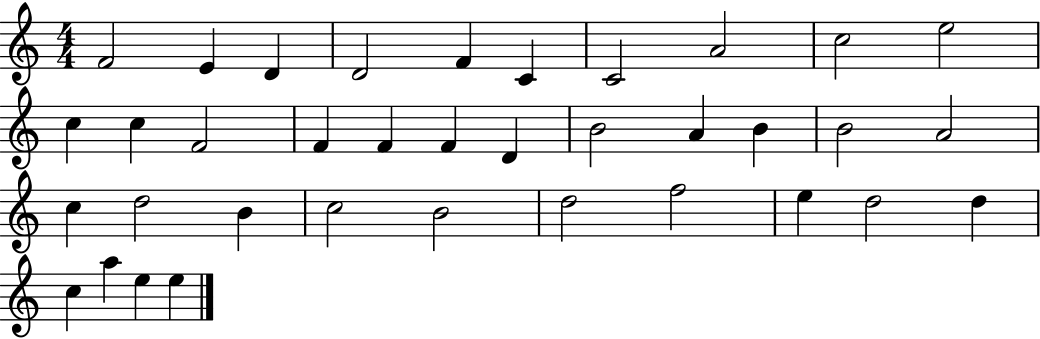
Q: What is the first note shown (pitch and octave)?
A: F4